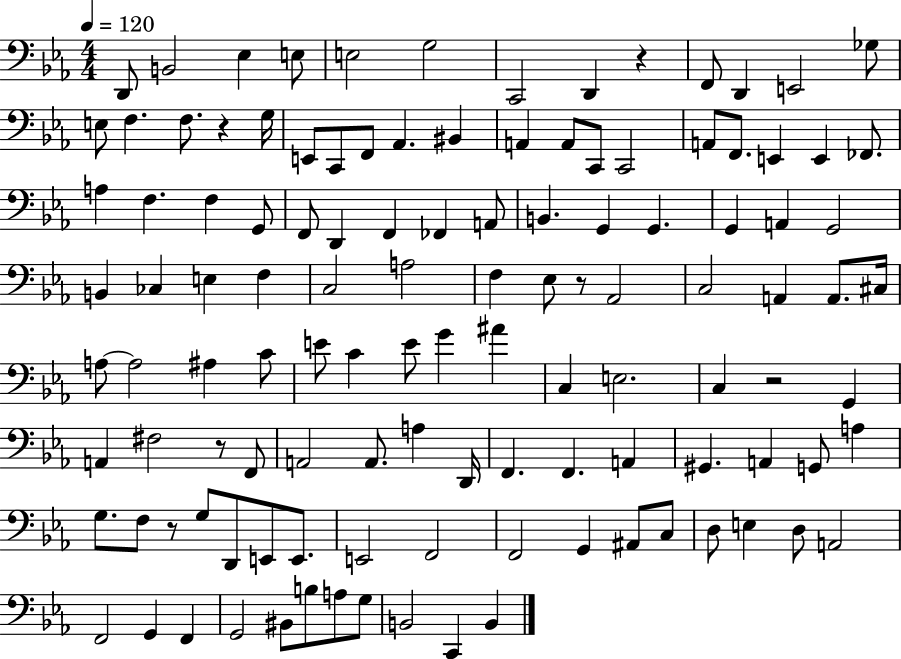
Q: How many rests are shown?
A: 6